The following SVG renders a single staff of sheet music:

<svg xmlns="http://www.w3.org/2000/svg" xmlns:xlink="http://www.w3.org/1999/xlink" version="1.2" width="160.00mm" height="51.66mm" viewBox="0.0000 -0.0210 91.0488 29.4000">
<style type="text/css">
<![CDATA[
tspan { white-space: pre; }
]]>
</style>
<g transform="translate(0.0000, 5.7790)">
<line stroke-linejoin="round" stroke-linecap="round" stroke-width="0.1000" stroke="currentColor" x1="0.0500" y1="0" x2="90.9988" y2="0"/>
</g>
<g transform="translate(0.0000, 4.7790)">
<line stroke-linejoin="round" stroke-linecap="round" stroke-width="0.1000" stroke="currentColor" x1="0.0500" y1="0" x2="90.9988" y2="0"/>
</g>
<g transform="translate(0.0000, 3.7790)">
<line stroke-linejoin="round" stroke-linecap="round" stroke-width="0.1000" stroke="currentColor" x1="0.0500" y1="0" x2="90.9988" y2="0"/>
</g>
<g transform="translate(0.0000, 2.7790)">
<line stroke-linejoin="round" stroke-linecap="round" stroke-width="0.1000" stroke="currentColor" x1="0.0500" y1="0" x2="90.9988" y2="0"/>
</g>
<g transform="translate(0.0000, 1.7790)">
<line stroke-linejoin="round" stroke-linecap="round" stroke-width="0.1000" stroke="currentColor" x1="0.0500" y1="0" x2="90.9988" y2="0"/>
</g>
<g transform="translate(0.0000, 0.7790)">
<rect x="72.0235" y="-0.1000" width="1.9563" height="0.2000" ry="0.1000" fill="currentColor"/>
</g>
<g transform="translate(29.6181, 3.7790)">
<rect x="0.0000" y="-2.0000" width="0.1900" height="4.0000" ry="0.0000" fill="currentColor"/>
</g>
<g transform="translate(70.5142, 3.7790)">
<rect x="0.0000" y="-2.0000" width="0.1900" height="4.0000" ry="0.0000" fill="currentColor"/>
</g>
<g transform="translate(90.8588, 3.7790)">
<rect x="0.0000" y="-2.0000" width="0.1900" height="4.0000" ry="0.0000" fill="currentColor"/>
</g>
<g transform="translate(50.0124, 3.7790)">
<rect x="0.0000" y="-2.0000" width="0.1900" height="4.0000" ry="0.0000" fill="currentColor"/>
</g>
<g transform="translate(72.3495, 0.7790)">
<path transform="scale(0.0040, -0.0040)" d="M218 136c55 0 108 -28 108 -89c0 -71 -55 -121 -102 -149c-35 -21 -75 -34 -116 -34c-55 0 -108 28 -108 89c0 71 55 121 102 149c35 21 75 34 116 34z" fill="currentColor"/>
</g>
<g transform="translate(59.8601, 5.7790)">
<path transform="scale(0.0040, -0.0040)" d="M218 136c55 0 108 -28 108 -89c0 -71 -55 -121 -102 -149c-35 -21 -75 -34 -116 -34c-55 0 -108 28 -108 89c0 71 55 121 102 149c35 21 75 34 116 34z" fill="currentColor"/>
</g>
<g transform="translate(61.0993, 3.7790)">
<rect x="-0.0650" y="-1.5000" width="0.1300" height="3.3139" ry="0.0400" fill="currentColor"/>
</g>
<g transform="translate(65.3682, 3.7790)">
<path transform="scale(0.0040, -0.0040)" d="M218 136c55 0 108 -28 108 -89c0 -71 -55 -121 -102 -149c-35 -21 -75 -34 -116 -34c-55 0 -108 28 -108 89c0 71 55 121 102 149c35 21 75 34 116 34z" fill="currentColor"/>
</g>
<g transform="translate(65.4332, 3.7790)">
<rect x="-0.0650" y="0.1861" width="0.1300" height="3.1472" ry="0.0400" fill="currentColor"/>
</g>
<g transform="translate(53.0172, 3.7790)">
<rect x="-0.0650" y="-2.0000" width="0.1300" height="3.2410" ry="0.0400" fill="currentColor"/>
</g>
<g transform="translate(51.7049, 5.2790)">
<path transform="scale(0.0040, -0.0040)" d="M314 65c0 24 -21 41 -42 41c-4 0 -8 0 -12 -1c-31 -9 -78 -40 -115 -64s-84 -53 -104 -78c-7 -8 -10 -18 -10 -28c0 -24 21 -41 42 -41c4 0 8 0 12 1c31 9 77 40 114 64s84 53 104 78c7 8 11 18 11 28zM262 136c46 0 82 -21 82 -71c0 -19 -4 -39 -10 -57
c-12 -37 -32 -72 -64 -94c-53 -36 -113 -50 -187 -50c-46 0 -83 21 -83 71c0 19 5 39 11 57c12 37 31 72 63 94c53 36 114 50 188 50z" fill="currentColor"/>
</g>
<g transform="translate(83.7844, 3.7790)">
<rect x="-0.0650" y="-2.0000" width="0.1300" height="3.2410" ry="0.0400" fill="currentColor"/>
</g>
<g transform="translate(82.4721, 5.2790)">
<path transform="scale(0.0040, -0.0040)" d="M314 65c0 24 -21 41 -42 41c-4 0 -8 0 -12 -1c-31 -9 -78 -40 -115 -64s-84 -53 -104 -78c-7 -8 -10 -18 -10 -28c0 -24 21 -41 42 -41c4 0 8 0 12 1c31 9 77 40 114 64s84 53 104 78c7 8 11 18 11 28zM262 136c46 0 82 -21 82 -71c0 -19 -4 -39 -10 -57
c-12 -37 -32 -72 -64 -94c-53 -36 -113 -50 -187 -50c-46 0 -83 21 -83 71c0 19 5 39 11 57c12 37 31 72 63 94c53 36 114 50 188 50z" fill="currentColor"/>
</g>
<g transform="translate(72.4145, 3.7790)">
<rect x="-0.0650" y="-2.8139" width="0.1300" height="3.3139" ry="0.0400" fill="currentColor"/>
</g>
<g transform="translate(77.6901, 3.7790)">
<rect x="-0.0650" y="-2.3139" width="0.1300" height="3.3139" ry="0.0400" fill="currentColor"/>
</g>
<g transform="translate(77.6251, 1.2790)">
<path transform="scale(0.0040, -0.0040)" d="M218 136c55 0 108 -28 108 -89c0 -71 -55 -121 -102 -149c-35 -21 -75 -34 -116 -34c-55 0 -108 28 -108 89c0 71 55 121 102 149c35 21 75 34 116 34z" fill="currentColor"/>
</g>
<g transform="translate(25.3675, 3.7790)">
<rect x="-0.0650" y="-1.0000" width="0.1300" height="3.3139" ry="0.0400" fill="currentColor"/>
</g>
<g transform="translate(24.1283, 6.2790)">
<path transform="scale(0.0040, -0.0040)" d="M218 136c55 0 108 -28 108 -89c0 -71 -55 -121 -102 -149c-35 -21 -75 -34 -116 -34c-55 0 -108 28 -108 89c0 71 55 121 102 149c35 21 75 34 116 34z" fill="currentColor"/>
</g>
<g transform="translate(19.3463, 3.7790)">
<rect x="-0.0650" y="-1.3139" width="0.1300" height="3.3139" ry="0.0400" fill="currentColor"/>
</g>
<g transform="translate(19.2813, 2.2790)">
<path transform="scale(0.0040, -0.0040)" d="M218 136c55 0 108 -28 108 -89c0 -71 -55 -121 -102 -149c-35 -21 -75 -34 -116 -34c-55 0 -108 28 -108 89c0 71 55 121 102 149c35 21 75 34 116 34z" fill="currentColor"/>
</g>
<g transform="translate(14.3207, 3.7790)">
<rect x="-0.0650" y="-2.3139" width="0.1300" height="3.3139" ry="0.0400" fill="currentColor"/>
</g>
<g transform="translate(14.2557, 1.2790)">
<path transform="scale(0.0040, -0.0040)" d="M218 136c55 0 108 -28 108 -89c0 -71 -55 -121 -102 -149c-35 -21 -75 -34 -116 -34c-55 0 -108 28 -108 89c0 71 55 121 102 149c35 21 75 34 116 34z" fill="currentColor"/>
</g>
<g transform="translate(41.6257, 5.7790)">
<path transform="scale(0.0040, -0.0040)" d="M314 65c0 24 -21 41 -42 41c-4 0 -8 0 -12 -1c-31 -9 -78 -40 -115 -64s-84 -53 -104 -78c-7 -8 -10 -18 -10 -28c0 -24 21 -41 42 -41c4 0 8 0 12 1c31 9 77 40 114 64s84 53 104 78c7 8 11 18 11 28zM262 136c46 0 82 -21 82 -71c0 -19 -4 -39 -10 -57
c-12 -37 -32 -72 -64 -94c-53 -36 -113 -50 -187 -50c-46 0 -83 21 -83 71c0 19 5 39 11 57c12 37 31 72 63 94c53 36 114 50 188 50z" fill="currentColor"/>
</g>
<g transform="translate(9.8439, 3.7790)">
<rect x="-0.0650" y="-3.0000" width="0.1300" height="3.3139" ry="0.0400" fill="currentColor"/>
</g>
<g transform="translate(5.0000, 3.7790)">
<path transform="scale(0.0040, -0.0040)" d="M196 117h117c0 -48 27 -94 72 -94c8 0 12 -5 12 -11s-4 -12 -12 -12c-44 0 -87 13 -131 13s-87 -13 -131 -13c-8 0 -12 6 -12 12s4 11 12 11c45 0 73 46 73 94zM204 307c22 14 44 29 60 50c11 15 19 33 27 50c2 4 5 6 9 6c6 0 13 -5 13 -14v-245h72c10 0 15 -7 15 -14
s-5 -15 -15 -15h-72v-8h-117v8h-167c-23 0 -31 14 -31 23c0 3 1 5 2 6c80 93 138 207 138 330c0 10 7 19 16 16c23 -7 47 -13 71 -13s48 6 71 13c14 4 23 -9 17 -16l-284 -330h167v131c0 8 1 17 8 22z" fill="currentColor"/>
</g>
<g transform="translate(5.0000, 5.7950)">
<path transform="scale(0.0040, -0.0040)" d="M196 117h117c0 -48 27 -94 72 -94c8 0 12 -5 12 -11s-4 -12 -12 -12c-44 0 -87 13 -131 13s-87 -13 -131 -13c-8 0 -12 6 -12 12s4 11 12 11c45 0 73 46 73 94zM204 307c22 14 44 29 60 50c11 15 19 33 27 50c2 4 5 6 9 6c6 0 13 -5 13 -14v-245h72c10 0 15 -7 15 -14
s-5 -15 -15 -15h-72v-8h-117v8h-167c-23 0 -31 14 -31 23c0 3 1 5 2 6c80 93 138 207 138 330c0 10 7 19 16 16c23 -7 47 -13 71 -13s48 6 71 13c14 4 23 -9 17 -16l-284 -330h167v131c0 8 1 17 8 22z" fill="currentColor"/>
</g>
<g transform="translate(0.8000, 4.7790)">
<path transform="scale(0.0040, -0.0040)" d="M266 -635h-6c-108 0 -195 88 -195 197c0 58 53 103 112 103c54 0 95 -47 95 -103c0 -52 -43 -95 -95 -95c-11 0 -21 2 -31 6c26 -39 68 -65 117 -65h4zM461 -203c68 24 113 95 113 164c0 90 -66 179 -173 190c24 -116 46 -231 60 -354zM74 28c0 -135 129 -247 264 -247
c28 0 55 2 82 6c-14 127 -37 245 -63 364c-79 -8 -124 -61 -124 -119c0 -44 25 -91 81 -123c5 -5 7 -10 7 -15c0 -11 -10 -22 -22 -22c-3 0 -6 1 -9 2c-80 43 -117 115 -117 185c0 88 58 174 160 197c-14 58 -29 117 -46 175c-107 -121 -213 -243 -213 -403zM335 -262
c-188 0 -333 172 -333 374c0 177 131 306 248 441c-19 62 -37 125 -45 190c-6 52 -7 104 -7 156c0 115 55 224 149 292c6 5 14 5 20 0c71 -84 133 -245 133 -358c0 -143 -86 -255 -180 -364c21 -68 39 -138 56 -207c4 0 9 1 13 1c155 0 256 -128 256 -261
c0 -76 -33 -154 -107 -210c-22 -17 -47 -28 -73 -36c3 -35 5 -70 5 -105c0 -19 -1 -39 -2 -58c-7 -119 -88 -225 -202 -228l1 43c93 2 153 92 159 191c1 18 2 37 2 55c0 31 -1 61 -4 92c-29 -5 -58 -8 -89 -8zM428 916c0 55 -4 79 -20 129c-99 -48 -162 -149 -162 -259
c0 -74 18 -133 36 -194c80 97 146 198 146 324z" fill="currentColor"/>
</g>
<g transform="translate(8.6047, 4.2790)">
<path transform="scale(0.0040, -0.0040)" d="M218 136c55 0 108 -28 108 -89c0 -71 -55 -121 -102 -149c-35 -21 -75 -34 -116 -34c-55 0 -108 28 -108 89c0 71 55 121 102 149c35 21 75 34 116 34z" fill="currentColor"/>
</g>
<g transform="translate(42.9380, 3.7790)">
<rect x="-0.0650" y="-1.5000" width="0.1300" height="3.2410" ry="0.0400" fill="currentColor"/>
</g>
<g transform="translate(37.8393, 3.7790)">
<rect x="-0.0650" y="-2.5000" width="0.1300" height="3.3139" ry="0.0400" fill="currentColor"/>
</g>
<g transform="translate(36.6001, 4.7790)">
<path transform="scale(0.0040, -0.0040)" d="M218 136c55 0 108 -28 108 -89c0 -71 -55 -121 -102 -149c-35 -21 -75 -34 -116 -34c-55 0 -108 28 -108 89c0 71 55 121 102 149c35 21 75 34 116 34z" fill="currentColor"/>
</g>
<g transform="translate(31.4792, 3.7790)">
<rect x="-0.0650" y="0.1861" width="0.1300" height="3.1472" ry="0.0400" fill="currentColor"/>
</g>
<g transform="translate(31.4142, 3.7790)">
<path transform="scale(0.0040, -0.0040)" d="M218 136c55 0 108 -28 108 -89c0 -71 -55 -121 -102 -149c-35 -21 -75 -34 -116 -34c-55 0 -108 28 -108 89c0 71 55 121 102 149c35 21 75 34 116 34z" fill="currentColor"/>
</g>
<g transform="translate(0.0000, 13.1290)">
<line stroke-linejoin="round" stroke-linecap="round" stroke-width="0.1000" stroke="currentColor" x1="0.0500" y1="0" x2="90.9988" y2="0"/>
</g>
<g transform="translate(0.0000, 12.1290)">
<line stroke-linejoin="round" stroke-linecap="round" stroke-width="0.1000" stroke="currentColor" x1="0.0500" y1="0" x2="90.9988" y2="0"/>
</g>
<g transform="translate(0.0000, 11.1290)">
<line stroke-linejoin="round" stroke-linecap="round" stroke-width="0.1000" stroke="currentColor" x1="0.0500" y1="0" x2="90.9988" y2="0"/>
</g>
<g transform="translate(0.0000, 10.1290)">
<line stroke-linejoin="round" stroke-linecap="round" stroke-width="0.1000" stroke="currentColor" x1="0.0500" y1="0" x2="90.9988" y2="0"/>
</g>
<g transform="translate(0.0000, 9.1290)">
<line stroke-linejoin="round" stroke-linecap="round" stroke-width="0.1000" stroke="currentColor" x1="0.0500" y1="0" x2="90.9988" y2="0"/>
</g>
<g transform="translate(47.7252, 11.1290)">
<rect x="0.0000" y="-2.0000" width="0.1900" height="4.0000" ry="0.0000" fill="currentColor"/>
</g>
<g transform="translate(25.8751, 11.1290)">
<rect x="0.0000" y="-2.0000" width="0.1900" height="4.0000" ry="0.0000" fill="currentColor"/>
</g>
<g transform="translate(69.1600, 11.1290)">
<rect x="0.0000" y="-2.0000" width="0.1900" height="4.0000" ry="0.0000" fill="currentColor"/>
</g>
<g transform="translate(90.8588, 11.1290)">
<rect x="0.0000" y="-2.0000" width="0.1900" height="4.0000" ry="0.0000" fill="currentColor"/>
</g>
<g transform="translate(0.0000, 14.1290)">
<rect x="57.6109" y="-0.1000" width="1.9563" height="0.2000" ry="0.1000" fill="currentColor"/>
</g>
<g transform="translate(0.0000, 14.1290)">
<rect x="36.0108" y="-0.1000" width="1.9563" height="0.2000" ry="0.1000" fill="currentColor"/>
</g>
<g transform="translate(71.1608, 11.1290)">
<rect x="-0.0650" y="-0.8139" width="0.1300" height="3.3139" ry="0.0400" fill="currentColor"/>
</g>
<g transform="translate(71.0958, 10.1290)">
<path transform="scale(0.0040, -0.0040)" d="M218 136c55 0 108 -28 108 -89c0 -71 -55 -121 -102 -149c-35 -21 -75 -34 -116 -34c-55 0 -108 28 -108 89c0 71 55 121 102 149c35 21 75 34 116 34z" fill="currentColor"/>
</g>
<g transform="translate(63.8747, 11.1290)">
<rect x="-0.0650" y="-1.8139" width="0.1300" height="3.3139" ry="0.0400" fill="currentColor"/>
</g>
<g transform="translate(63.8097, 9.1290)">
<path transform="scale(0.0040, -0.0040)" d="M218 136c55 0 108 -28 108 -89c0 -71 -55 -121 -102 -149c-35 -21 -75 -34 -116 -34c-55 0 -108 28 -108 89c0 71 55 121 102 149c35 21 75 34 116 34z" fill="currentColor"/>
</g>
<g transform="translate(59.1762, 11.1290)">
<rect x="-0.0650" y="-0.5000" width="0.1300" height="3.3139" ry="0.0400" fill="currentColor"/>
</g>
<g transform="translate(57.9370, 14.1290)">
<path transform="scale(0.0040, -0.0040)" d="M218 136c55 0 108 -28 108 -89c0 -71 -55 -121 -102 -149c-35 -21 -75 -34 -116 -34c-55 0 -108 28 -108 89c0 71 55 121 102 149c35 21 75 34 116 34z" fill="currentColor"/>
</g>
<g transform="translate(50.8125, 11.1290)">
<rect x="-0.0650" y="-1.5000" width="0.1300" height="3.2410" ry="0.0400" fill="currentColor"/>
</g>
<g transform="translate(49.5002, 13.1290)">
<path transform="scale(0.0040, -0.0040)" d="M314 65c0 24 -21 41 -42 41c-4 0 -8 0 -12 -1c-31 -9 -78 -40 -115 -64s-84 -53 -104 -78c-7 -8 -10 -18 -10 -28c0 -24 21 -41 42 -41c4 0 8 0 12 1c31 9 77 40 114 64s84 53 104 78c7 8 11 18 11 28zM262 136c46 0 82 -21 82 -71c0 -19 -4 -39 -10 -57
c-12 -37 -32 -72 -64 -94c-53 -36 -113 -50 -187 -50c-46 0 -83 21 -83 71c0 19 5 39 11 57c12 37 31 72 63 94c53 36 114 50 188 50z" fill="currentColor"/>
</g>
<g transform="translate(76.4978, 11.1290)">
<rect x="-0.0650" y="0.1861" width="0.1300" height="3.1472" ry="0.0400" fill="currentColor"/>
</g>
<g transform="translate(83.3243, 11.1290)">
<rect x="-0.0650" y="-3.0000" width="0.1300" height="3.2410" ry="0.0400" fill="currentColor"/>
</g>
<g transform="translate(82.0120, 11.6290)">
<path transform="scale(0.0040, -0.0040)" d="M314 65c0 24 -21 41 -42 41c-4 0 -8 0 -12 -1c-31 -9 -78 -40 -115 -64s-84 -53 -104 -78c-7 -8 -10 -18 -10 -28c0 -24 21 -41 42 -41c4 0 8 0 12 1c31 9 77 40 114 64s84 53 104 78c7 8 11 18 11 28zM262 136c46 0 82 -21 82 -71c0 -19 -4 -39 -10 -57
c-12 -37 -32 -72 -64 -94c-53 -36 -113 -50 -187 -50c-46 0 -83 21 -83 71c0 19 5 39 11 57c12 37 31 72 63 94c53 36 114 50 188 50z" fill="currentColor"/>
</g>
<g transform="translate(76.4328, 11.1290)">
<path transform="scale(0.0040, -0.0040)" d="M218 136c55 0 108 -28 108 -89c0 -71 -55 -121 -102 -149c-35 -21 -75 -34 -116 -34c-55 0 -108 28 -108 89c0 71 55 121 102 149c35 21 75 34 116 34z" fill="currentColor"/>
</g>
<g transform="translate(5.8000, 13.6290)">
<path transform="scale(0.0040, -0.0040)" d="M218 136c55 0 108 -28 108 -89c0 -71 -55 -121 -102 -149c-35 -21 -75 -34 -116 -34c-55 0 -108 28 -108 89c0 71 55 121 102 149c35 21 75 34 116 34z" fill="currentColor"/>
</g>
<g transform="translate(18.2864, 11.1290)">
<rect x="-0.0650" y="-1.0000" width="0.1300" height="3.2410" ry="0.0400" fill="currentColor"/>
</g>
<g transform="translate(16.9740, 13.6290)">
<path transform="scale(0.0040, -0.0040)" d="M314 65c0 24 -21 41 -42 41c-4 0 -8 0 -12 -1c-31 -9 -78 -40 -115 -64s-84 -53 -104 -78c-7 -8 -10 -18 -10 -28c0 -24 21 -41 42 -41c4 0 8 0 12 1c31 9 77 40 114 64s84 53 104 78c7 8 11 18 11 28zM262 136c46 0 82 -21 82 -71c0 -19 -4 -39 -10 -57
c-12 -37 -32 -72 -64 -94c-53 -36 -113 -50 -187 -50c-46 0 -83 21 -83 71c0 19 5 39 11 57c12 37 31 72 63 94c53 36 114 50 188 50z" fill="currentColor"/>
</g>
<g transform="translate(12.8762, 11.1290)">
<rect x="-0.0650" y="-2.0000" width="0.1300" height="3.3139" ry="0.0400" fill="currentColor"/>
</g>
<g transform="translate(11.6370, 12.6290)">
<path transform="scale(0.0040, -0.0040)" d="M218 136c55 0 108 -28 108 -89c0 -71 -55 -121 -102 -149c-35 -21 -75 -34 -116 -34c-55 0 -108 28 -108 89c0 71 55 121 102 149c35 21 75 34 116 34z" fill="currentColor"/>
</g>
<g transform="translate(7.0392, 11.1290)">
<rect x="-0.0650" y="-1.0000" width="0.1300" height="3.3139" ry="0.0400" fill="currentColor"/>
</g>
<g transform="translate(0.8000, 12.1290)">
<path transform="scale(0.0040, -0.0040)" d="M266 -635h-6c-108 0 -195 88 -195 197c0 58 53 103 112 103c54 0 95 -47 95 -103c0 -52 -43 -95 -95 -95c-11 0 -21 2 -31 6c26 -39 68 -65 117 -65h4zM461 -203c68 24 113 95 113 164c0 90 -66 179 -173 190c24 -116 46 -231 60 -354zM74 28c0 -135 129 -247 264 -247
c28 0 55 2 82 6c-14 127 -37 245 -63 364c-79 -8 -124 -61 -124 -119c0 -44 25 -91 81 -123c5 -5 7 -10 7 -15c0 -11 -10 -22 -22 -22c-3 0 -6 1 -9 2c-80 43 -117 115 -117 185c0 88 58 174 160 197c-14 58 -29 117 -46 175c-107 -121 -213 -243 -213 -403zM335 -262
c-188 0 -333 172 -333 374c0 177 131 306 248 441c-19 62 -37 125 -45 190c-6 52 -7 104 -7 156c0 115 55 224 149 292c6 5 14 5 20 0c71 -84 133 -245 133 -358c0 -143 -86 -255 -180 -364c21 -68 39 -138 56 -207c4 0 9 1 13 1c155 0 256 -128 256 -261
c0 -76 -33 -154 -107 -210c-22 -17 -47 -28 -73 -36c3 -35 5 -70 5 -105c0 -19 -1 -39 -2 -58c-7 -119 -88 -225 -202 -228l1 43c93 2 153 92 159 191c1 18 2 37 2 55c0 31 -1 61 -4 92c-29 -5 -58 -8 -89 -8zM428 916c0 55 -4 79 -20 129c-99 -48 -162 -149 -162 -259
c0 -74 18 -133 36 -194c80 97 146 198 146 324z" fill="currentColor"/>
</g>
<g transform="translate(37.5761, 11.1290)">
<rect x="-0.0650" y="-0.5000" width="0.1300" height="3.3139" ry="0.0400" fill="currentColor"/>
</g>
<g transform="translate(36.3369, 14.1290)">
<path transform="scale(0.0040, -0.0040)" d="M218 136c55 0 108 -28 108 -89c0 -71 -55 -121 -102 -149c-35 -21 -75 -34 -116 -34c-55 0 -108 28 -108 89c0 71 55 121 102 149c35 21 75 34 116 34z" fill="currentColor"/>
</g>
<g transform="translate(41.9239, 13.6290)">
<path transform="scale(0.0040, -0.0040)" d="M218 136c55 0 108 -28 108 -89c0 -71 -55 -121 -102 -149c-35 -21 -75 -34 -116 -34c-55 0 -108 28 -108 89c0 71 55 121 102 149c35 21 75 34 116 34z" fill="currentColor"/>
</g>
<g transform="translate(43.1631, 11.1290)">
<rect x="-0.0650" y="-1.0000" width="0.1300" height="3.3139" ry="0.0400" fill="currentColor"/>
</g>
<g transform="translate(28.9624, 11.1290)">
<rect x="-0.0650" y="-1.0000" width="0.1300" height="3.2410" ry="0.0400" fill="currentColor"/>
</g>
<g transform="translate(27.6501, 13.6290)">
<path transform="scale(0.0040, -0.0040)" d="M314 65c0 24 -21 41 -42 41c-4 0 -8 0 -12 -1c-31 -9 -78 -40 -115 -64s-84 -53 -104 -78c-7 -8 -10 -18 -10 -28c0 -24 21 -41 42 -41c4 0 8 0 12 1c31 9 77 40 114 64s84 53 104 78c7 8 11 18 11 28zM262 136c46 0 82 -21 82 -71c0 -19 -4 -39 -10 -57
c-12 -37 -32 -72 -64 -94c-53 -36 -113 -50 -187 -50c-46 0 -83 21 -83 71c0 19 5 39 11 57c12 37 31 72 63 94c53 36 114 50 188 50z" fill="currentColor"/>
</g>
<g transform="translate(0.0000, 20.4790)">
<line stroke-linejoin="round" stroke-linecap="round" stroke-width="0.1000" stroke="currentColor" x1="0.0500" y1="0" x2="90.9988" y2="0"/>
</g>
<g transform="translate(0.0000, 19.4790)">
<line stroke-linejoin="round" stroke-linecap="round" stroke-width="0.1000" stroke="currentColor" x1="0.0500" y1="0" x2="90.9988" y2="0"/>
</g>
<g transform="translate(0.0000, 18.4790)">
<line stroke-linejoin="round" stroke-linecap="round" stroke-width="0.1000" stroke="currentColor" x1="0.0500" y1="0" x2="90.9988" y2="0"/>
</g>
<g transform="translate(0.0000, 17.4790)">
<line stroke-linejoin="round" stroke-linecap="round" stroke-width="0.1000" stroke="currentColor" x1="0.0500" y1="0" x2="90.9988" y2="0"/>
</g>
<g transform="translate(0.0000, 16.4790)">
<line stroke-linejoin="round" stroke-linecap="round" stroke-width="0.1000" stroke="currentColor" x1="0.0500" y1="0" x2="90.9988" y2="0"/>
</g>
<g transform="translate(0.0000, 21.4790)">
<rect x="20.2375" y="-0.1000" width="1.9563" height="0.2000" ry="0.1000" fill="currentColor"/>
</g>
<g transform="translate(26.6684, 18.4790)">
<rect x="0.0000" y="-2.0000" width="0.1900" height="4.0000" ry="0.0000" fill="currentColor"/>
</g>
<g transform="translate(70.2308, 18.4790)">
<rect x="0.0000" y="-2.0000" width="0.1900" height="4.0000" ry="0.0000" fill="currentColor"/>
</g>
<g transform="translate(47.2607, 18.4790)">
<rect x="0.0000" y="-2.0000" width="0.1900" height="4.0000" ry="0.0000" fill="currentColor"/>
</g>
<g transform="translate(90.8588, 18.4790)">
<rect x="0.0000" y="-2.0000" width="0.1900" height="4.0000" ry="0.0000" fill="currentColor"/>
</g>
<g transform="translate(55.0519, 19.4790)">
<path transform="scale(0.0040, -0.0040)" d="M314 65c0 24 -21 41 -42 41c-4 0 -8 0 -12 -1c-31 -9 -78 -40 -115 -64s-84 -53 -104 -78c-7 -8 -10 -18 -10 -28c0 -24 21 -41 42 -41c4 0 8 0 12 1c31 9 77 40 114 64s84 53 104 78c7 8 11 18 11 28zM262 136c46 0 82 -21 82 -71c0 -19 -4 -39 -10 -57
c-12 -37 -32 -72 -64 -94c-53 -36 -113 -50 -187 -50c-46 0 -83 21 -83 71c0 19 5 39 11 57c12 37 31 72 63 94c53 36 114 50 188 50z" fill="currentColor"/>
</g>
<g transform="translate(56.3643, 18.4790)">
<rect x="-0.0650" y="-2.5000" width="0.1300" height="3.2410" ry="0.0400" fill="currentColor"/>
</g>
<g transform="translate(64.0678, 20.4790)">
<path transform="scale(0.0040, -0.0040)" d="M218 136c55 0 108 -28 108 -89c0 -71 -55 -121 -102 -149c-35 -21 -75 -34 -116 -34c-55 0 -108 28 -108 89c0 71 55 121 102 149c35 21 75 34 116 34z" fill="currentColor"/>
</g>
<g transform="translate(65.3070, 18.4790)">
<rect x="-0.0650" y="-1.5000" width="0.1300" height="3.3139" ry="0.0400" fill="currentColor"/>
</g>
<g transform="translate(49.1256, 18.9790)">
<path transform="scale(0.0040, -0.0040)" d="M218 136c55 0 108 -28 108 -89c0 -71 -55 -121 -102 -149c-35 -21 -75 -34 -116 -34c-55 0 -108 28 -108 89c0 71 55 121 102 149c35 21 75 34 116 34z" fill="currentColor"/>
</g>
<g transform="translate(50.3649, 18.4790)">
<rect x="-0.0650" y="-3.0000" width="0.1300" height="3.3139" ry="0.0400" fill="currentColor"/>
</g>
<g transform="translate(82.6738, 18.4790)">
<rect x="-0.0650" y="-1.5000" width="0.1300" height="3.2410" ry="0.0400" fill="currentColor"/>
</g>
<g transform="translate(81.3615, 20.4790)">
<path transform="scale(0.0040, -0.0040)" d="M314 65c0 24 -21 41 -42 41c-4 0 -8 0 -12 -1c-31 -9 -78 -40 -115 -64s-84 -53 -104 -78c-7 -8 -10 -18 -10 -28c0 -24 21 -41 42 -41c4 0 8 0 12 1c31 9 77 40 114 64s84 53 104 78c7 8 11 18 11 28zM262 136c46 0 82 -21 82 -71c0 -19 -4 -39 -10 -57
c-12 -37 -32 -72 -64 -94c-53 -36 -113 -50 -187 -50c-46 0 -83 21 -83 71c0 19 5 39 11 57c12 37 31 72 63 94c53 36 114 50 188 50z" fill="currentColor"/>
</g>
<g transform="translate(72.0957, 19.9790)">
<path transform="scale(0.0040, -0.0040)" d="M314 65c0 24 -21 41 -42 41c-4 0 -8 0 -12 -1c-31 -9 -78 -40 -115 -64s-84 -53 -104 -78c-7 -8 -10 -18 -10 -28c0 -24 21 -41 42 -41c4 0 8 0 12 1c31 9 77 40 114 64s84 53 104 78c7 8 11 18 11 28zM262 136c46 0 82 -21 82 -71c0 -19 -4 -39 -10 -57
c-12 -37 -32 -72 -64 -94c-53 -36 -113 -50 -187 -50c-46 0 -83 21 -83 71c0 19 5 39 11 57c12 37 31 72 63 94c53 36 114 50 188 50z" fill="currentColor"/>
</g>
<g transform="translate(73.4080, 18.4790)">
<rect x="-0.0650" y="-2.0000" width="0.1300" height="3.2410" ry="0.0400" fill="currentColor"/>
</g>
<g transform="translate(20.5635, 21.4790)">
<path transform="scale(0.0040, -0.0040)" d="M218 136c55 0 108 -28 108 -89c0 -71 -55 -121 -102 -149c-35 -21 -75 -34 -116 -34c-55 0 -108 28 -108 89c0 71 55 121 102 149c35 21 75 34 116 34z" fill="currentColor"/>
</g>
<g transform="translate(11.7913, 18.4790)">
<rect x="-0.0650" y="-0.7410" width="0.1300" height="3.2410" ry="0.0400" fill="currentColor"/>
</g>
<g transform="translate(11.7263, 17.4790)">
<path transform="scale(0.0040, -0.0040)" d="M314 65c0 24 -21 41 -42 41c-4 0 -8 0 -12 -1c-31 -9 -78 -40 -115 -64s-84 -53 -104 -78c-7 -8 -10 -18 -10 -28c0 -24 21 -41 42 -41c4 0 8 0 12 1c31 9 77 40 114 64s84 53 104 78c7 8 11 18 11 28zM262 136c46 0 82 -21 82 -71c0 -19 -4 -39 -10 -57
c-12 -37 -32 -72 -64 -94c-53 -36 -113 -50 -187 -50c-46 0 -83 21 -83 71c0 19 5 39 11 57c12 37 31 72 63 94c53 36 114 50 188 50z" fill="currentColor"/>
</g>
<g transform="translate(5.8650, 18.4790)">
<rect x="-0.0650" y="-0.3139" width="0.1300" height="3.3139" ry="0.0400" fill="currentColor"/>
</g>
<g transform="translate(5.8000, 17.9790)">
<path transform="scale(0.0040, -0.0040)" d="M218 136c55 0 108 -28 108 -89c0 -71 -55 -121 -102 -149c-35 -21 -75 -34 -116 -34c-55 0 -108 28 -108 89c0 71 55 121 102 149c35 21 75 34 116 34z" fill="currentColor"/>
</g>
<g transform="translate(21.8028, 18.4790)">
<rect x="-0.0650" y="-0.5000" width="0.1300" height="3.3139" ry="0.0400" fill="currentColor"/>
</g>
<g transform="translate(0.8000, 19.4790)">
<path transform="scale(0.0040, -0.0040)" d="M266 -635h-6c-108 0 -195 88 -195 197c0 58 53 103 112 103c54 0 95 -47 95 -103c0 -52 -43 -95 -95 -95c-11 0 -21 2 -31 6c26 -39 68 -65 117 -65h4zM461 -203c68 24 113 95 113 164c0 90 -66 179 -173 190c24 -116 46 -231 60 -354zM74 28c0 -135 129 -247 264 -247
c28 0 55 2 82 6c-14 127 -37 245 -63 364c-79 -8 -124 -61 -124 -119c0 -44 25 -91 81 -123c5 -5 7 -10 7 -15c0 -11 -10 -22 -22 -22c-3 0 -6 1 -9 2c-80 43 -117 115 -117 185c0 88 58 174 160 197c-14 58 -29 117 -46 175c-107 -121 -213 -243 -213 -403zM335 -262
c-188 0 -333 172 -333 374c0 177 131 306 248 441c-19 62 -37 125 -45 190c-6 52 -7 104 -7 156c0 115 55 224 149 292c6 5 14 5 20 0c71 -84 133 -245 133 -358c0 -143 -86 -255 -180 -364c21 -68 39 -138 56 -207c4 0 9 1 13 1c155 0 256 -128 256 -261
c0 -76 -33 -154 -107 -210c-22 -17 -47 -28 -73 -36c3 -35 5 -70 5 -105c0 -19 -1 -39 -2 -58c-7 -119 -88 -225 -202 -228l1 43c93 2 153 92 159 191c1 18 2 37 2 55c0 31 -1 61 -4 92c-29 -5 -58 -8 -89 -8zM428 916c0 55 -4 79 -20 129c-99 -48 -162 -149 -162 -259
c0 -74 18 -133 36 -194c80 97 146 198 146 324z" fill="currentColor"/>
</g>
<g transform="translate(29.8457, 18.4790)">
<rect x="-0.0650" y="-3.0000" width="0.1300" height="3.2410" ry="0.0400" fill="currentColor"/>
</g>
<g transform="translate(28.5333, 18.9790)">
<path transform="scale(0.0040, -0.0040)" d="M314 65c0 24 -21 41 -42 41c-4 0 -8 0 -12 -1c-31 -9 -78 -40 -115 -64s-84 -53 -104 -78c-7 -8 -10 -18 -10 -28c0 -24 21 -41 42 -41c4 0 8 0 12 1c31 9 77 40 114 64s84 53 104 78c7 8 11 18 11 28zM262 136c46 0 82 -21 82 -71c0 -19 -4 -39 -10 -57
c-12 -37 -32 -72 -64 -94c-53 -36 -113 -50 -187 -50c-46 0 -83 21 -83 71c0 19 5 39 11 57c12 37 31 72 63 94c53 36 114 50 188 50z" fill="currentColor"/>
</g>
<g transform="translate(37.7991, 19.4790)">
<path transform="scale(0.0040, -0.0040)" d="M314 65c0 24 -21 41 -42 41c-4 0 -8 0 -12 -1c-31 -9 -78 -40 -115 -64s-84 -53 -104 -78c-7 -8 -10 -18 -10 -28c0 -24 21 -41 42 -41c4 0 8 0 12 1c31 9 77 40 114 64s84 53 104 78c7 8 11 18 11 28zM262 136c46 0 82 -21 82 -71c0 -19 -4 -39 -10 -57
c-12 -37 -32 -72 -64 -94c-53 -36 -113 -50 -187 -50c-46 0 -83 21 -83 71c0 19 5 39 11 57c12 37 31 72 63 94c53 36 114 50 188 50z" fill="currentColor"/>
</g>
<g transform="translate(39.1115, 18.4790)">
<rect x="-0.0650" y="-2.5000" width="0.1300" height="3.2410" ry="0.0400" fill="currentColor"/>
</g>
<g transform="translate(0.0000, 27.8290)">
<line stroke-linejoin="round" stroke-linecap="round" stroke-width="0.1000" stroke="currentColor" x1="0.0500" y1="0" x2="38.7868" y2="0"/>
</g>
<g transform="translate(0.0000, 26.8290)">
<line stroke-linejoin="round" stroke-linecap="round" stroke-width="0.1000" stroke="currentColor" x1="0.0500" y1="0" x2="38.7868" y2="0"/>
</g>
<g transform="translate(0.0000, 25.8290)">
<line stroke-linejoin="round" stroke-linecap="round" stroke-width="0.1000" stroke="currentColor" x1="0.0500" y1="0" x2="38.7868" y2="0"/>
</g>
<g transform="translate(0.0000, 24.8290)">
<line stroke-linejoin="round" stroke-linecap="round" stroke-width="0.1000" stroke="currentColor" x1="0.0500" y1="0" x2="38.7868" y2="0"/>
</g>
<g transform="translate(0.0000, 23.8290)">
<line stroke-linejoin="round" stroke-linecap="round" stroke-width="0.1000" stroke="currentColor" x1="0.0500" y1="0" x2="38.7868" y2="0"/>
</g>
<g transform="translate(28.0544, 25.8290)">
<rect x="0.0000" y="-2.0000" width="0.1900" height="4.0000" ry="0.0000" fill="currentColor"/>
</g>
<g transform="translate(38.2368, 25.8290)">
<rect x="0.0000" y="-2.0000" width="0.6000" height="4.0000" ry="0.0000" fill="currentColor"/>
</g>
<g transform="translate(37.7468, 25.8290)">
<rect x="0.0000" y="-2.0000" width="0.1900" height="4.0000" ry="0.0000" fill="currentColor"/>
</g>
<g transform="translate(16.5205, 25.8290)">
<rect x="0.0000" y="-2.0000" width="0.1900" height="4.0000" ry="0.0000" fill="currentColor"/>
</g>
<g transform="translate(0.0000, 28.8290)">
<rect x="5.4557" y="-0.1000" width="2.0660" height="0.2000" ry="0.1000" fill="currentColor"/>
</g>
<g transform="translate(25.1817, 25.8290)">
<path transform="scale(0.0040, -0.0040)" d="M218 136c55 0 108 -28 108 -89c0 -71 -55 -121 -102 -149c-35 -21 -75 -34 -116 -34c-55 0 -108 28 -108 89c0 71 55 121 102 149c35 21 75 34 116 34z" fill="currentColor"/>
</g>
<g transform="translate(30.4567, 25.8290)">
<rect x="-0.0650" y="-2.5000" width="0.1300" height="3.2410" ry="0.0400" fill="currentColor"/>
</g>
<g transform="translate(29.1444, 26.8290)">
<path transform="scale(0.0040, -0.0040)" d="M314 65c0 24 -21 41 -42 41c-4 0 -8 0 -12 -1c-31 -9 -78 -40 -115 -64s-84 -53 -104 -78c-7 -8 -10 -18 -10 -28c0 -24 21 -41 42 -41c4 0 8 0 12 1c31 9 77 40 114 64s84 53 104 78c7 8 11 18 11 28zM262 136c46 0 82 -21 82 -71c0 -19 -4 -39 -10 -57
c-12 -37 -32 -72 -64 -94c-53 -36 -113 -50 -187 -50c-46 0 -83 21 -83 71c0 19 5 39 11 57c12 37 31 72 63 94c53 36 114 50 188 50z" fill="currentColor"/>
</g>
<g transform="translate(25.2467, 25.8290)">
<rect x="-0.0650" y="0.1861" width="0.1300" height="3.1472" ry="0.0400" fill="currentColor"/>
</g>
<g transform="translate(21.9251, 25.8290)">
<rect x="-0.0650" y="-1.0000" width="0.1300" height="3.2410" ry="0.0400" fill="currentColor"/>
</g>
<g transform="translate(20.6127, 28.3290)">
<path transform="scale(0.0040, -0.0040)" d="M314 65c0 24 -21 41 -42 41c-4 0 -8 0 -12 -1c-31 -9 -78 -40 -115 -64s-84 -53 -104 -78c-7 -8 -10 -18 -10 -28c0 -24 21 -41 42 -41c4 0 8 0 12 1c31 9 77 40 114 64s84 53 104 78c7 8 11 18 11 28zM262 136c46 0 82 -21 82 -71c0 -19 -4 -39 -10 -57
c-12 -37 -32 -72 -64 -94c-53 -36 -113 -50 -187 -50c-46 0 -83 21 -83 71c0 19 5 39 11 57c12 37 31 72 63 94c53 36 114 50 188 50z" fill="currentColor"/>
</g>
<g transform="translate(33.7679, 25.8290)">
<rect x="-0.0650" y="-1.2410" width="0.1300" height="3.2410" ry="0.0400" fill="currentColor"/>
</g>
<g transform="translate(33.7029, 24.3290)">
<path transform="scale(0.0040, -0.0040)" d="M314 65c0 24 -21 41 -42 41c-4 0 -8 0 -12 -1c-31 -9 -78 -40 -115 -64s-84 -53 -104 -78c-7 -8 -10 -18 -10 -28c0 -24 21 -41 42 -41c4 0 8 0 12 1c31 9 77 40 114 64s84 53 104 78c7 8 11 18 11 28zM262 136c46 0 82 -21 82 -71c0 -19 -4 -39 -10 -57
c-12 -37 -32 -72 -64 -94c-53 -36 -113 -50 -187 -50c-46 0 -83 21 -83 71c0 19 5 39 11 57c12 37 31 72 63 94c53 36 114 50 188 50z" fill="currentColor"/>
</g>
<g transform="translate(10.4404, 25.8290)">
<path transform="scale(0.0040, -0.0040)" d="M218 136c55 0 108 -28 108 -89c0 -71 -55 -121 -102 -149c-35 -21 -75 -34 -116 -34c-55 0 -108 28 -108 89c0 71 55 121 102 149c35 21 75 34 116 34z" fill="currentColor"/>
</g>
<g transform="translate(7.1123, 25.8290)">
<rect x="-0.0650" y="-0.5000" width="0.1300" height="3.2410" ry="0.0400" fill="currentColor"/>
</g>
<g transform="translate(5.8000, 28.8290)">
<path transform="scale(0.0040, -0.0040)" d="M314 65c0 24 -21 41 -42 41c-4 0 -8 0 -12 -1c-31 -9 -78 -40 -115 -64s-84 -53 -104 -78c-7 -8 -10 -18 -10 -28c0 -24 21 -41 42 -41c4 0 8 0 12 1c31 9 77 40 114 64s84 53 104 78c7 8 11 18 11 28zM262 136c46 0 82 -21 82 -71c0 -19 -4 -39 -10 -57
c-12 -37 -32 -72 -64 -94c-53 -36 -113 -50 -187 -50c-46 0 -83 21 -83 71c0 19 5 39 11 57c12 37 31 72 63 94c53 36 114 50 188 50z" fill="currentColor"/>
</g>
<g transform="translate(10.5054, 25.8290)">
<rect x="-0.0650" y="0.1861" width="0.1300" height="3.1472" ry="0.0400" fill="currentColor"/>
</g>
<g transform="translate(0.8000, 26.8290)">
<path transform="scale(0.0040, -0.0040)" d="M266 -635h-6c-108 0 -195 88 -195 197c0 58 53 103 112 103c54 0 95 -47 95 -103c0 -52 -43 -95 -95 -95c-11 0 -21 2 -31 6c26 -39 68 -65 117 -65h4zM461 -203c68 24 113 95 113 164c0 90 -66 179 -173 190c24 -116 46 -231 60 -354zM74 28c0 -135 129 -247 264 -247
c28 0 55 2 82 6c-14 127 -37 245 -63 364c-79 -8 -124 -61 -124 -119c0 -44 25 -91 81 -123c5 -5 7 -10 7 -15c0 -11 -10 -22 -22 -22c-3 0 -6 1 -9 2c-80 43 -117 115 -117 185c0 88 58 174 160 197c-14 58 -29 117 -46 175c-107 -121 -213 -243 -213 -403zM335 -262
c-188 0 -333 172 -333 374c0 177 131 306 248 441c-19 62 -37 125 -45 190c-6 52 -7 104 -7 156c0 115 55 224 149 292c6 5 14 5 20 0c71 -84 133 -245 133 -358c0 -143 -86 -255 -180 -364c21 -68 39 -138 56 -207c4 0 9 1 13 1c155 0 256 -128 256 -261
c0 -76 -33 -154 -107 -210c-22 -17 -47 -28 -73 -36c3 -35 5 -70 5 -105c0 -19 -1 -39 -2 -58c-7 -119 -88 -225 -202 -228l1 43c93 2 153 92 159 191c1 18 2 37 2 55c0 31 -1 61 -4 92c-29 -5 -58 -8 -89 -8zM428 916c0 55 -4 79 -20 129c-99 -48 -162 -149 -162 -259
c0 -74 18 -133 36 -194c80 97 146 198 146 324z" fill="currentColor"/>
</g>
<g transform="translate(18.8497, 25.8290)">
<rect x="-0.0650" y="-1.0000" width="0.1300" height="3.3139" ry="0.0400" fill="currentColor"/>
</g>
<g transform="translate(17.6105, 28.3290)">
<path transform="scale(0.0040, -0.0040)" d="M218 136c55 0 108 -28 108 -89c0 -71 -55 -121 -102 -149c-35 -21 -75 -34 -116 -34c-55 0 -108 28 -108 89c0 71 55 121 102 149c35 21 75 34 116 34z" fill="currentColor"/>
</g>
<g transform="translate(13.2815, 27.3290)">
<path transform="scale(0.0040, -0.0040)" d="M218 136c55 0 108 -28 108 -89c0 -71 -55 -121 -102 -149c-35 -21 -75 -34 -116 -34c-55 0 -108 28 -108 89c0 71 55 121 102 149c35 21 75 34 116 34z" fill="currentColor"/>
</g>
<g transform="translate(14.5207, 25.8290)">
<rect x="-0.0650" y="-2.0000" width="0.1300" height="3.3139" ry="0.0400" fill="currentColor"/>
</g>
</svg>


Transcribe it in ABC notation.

X:1
T:
M:4/4
L:1/8
K:C
A2 g2 e2 D2 | B2 G2 E4 | F4 E2 B2 | a2 g2 F4 |
D2 F2 D4 | D4 C2 D2 | E4 C2 f2 | d2 B2 A4 |
c2 d4 C2 | A4 G4 | A2 G4 E2 | F4 E4 |
C4 B2 F2 | D2 D4 B2 | G4 e4 |]